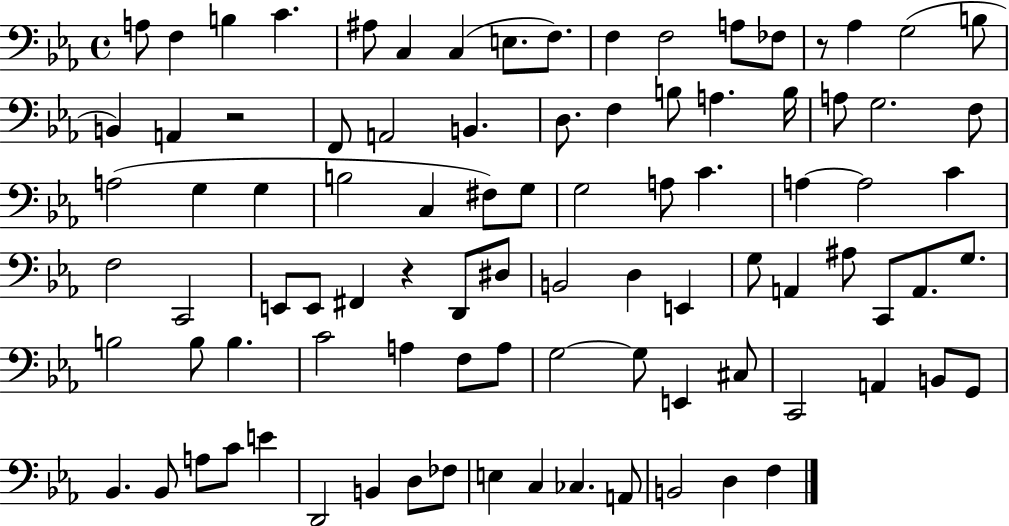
{
  \clef bass
  \time 4/4
  \defaultTimeSignature
  \key ees \major
  a8 f4 b4 c'4. | ais8 c4 c4( e8. f8.) | f4 f2 a8 fes8 | r8 aes4 g2( b8 | \break b,4) a,4 r2 | f,8 a,2 b,4. | d8. f4 b8 a4. b16 | a8 g2. f8 | \break a2( g4 g4 | b2 c4 fis8) g8 | g2 a8 c'4. | a4~ a2 c'4 | \break f2 c,2 | e,8 e,8 fis,4 r4 d,8 dis8 | b,2 d4 e,4 | g8 a,4 ais8 c,8 a,8. g8. | \break b2 b8 b4. | c'2 a4 f8 a8 | g2~ g8 e,4 cis8 | c,2 a,4 b,8 g,8 | \break bes,4. bes,8 a8 c'8 e'4 | d,2 b,4 d8 fes8 | e4 c4 ces4. a,8 | b,2 d4 f4 | \break \bar "|."
}